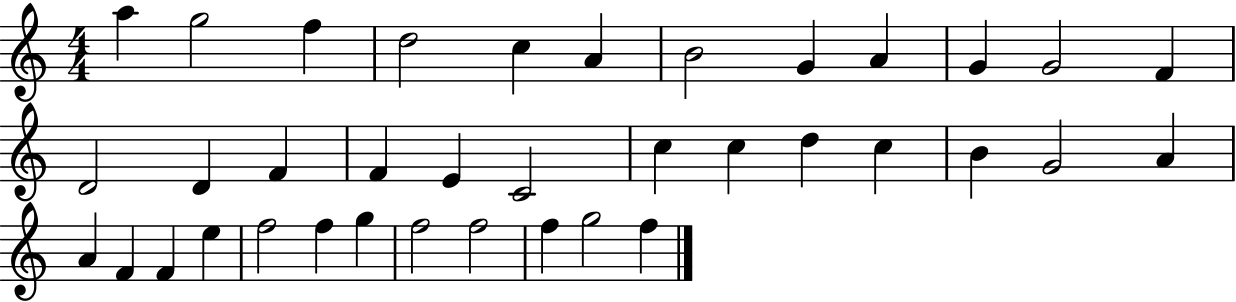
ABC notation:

X:1
T:
M:4/4
L:1/8
K:C
a2 g4 f2 | d4 c2 A2 | B4 G2 A2 | G2 G4 F2 |
D4 D2 F2 | F2 E2 C4 | c2 c2 d2 c2 | B2 G4 A2 |
A2 F2 F2 e2 | f4 f2 g2 | f4 f4 | f2 g4 f2 |]